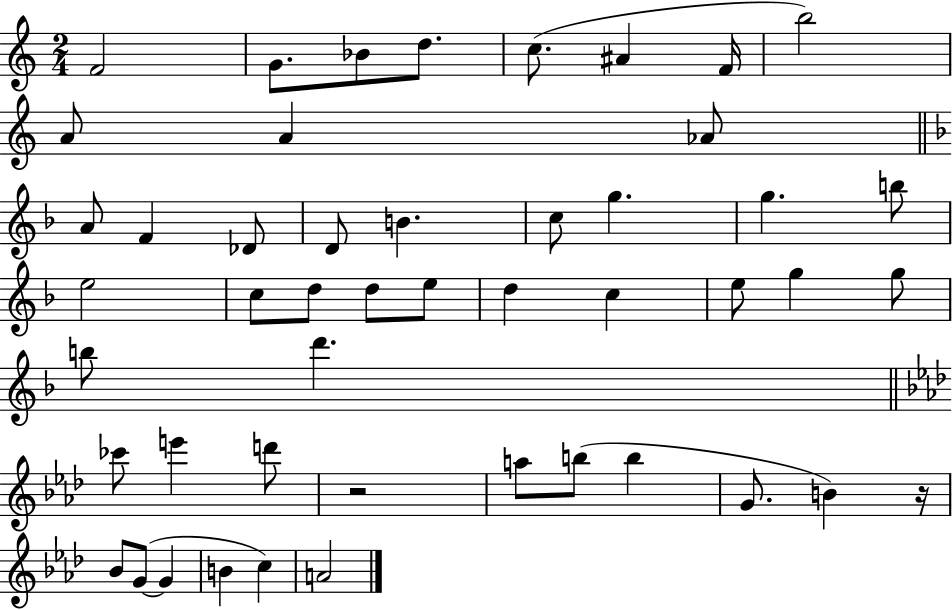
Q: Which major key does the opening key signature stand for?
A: C major